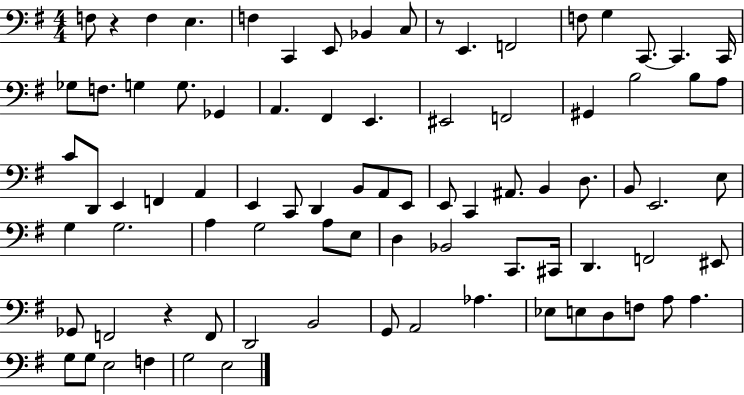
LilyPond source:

{
  \clef bass
  \numericTimeSignature
  \time 4/4
  \key g \major
  f8 r4 f4 e4. | f4 c,4 e,8 bes,4 c8 | r8 e,4. f,2 | f8 g4 c,8.~ c,4. c,16 | \break ges8 f8. g4 g8. ges,4 | a,4. fis,4 e,4. | eis,2 f,2 | gis,4 b2 b8 a8 | \break c'8 d,8 e,4 f,4 a,4 | e,4 c,8 d,4 b,8 a,8 e,8 | e,8 c,4 ais,8. b,4 d8. | b,8 e,2. e8 | \break g4 g2. | a4 g2 a8 e8 | d4 bes,2 c,8. cis,16 | d,4. f,2 eis,8 | \break ges,8 f,2 r4 f,8 | d,2 b,2 | g,8 a,2 aes4. | ees8 e8 d8 f8 a8 a4. | \break g8 g8 e2 f4 | g2 e2 | \bar "|."
}